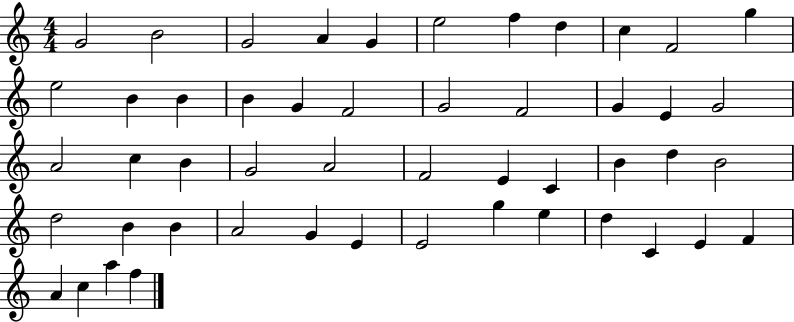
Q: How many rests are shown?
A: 0